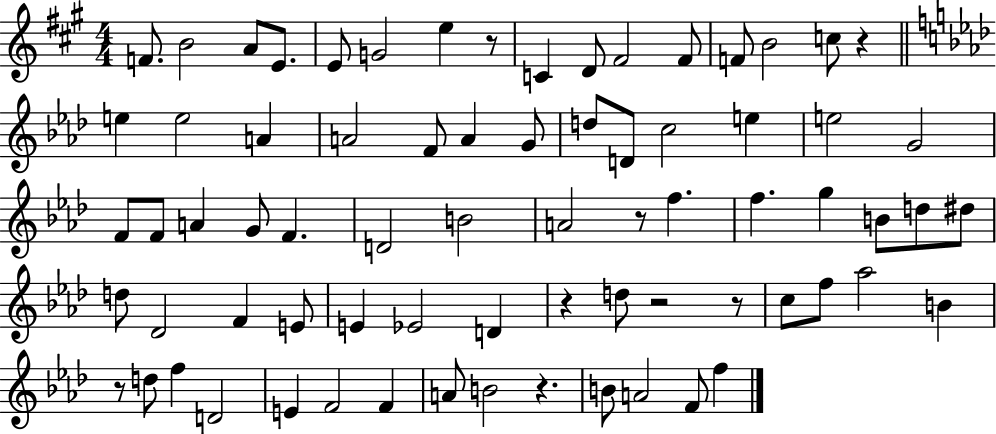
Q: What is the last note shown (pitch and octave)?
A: F5